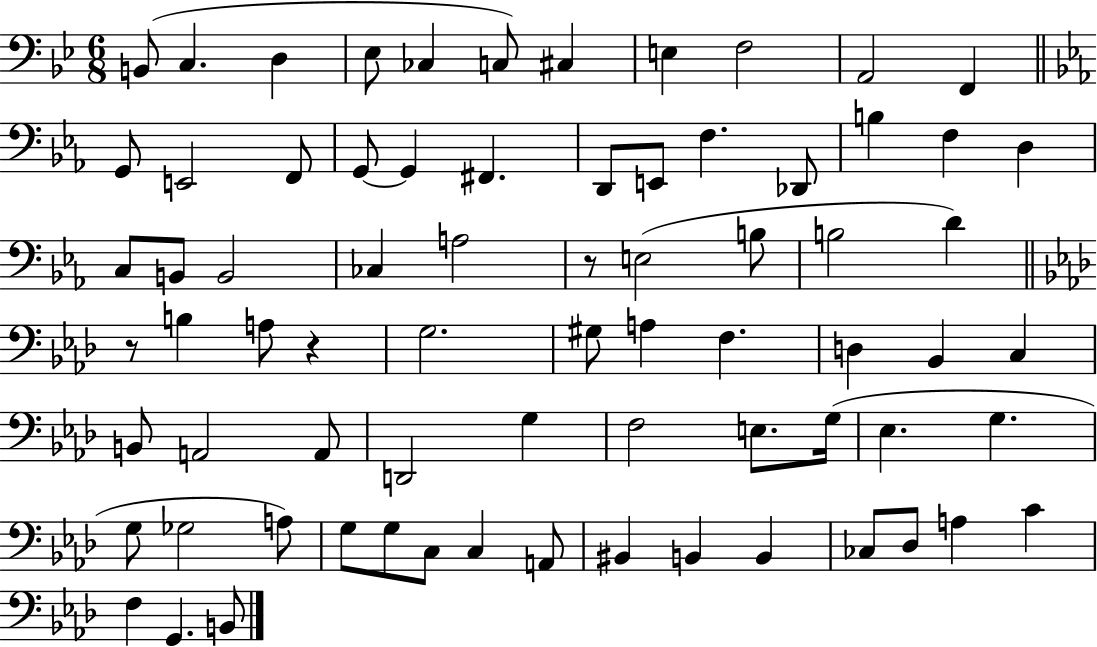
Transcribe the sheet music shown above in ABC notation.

X:1
T:
M:6/8
L:1/8
K:Bb clef=bass
(=B,, C,3 D,2 | E, _C,2 =C,) ^C,2 | =E,2 F,4 | A,,4 F,,2 ||
K:Eb clef=bass
G,, =E,,4 F,, | G,,- G,,2 ^F,,3 | D,, =E,, F,3 _D,, | =B,2 F,2 D,2 |
C, =B,, =B,,4 | _C,2 =A,4 | z (=E,4 =B, | =B,4 D2) ||
K:Ab clef=bass
z =B,2 =A, z2 | G,6 | ^G, =A,2 F,3 | =D,2 B,,2 C,2 |
=B,, =A,,4 =A,, | =D,,4 G,2 | F,4 =E,3/2 (G,/2 | E,3 G,3 |
G, _G,4 =A,) | G, G, C, C,2 =A,, | ^B,,2 =B,,2 =B,,2 | _C, D, =A,2 =C2 |
F,2 G,,3 =B,, |]